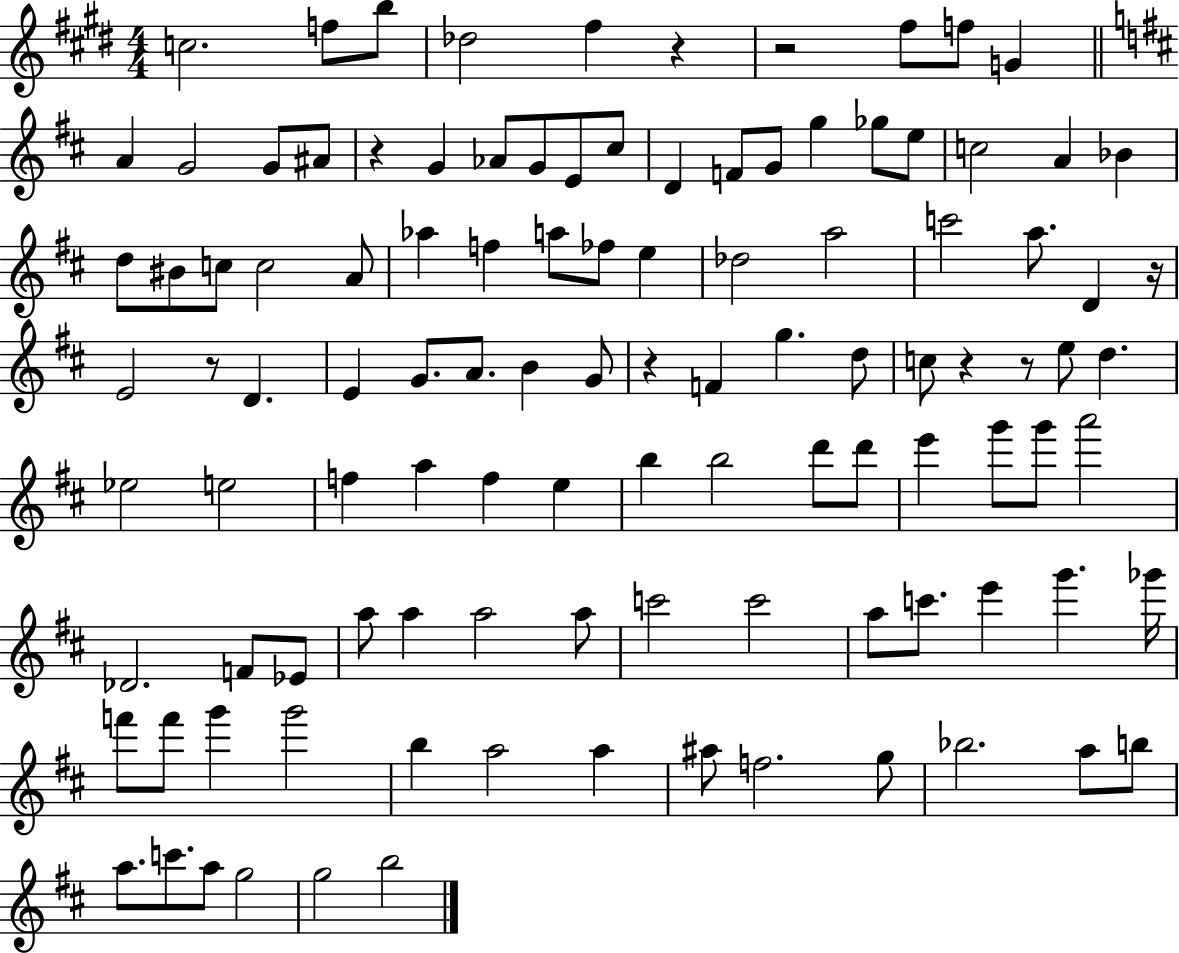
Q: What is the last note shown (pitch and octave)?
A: B5